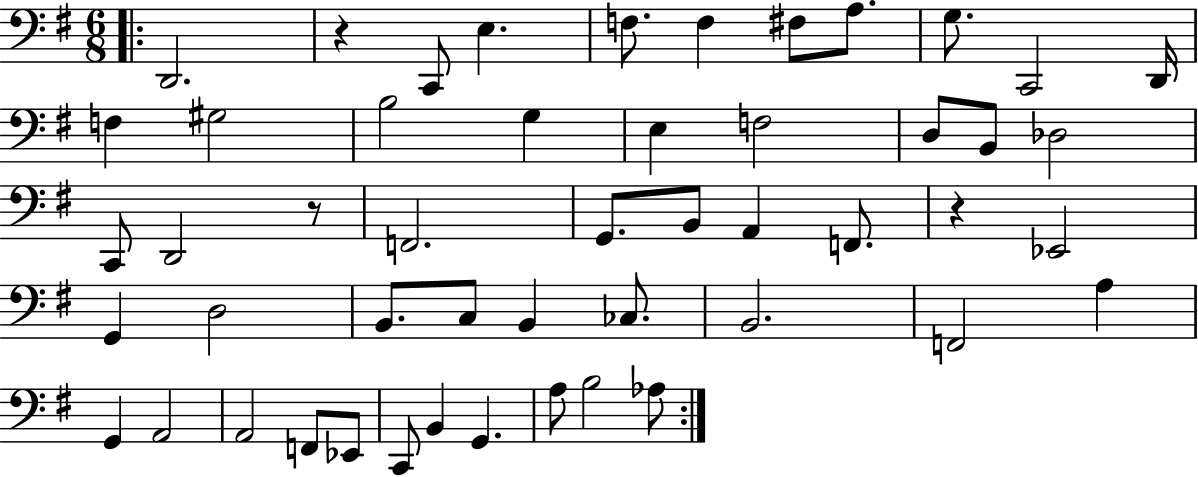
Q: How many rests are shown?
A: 3